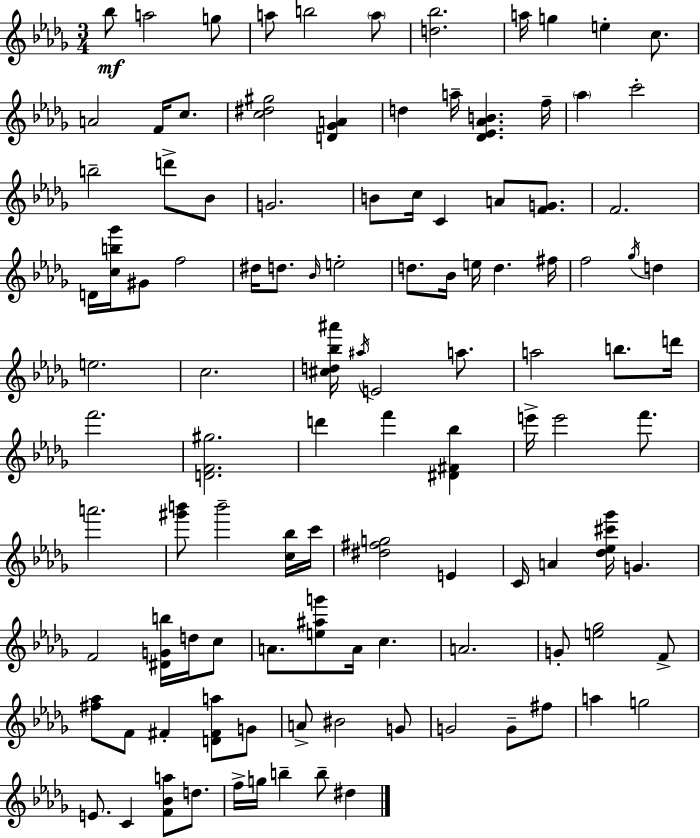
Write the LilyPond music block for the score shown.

{
  \clef treble
  \numericTimeSignature
  \time 3/4
  \key bes \minor
  bes''8\mf a''2 g''8 | a''8 b''2 \parenthesize a''8 | <d'' bes''>2. | a''16 g''4 e''4-. c''8. | \break a'2 f'16 c''8. | <c'' dis'' gis''>2 <d' ges' a'>4 | d''4 a''16-- <des' ees' aes' b'>4. f''16-- | \parenthesize aes''4 c'''2-. | \break b''2-- d'''8-> bes'8 | g'2. | b'8 c''16 c'4 a'8 <f' g'>8. | f'2. | \break d'16 <c'' b'' ges'''>16 gis'8 f''2 | dis''16 d''8. \grace { bes'16 } e''2-. | d''8. bes'16 e''16 d''4. fis''16 | f''2 \acciaccatura { ges''16 } d''4 | \break e''2. | c''2. | <cis'' d'' bes'' ais'''>16 \acciaccatura { ais''16 } e'2 a''8. | a''2 b''8. d'''16 | \break f'''2. | <d' f' gis''>2. | d'''4 f'''4 <dis' fis' bes''>4 | e'''16-> e'''2 f'''8. | \break a'''2. | <gis''' b'''>8 b'''2-- <c'' bes''>16 c'''16 | <dis'' fis'' g''>2 e'4 | c'16 a'4 <des'' ees'' cis''' ges'''>16 g'4. | \break f'2 <dis' g' b''>16 d''16 c''8 | a'8. <e'' ais'' g'''>8 a'16 c''4. | a'2. | g'8-. <e'' ges''>2 f'8-> | \break <fis'' aes''>8 f'8 fis'4-. <d' fis' a''>8 g'8 | a'8-> bis'2 g'8 | g'2 g'8-- fis''8 | a''4 g''2 | \break e'8. c'4 <f' bes' a''>8 d''8. | f''16-> g''16 b''4-- b''8-- dis''4 | \bar "|."
}